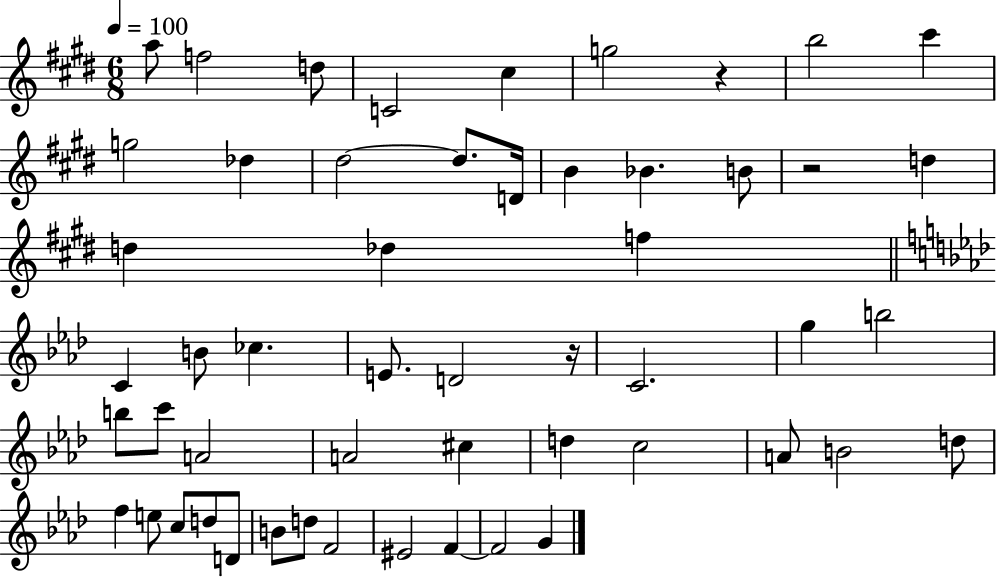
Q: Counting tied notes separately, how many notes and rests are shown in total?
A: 53